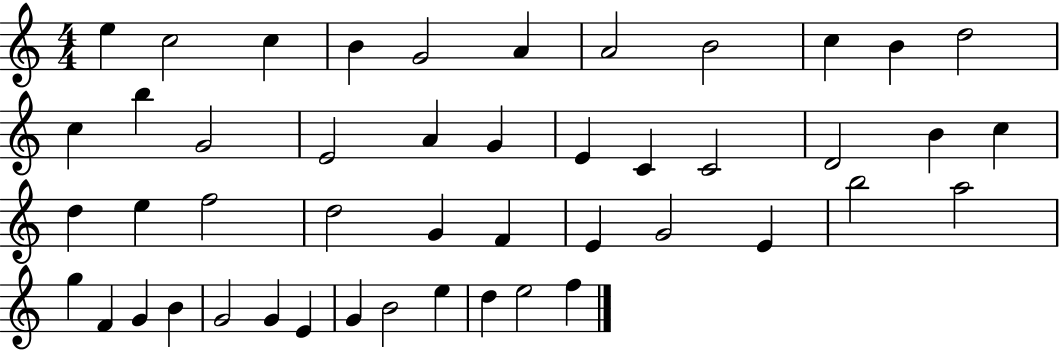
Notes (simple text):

E5/q C5/h C5/q B4/q G4/h A4/q A4/h B4/h C5/q B4/q D5/h C5/q B5/q G4/h E4/h A4/q G4/q E4/q C4/q C4/h D4/h B4/q C5/q D5/q E5/q F5/h D5/h G4/q F4/q E4/q G4/h E4/q B5/h A5/h G5/q F4/q G4/q B4/q G4/h G4/q E4/q G4/q B4/h E5/q D5/q E5/h F5/q